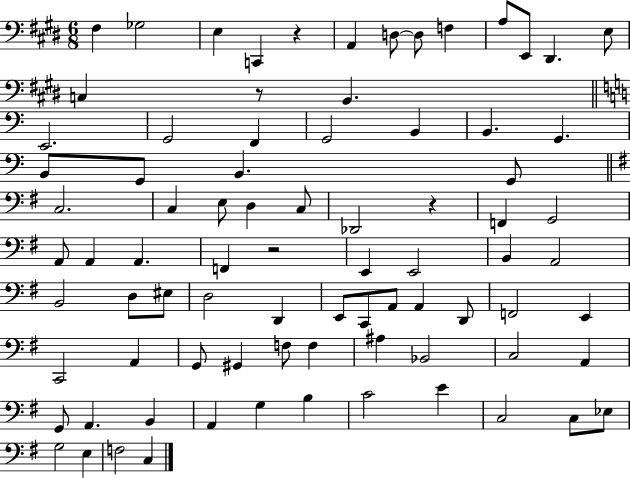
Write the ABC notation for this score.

X:1
T:
M:6/8
L:1/8
K:E clef=bass
F,2 _G,4 | E,2 =C,,2 z2 | A,,2 =D,- =D, =F,2 | A, E,, D,,3 E, |
=C,2 z B,,3 ||
K:C clef=bass
E,,6 | G,,4 F,,2 | G,,4 B,,2 | B,,3 G,,3 |
B,, G,, B,,3 G,, ||
K:G clef=bass
C,6 | C,2 E, D,2 C, | _D,,4 z2 | =F,,2 G,,4 |
A,, A,,2 A,,3 | =F,,2 z4 | E,,2 E,,4 | B,,2 A,,4 |
B,,4 D, ^E, | D,4 D,,2 | E,, C,, A,, A,,2 D,, | =F,,4 E,,2 |
C,,4 A,,2 | G,, ^G,,2 =F, =F,2 | ^A,2 _B,,4 | C,4 A,,2 |
G,, A,,3 B,,2 | A,,2 G,2 B,2 | C4 E2 | C,4 C, _E, |
G,4 E,2 | =F,4 C,2 |]